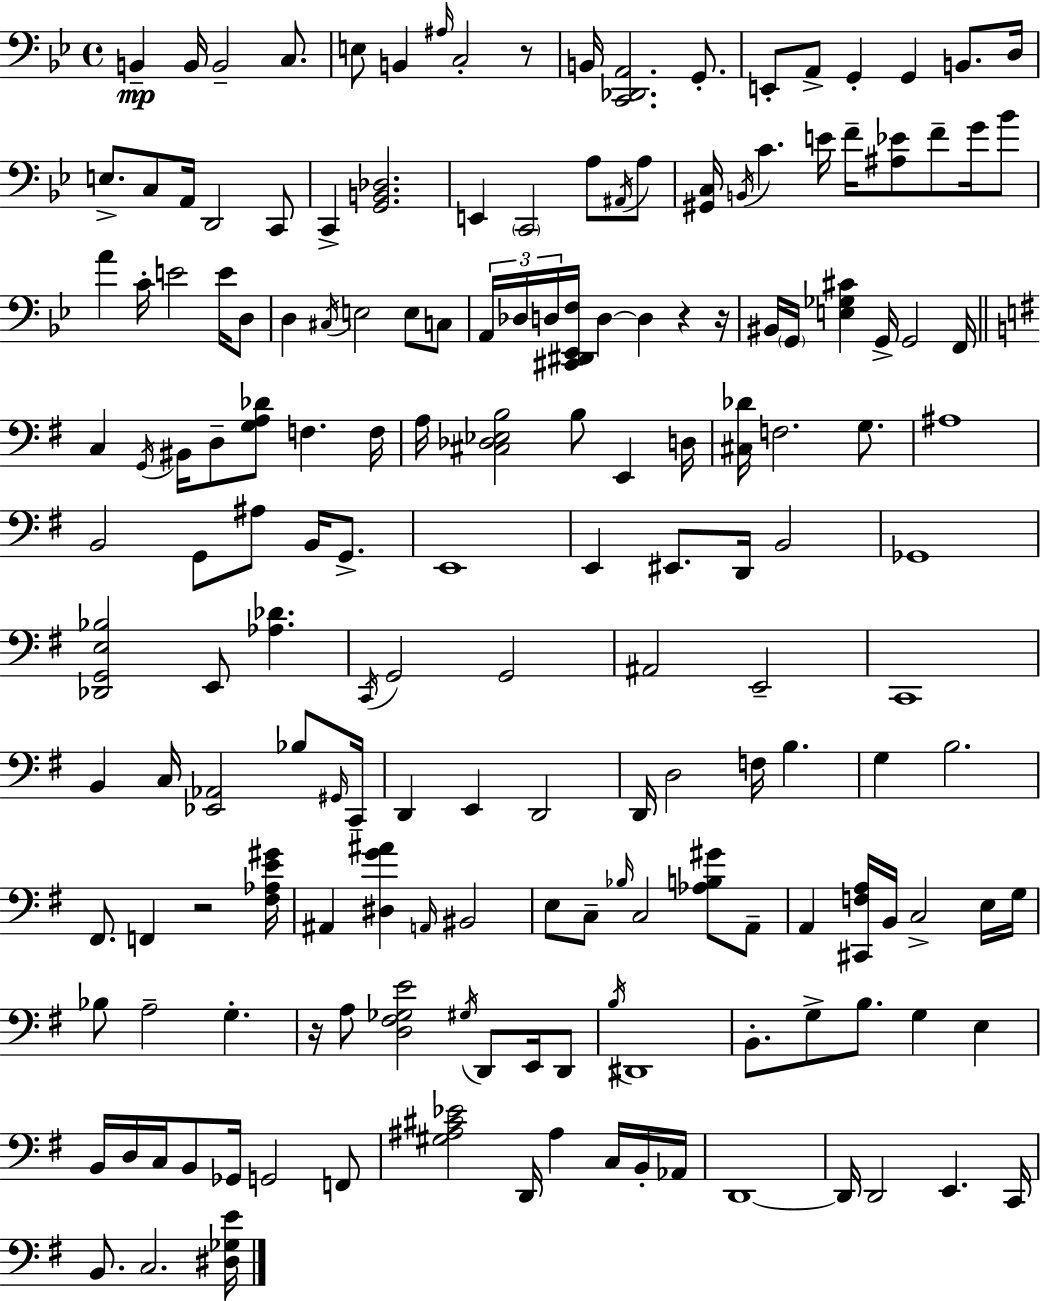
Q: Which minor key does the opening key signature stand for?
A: G minor